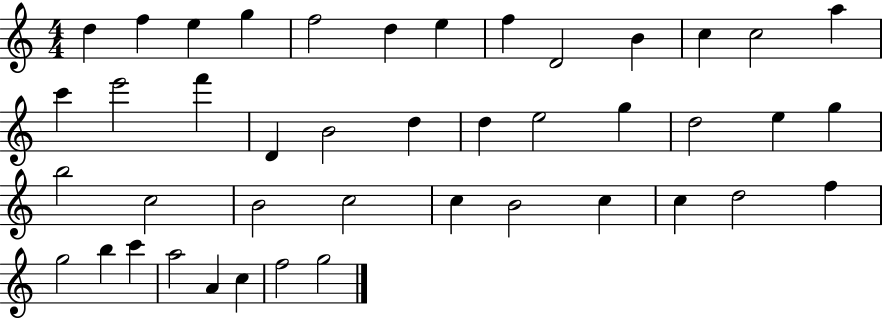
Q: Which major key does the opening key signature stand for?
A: C major